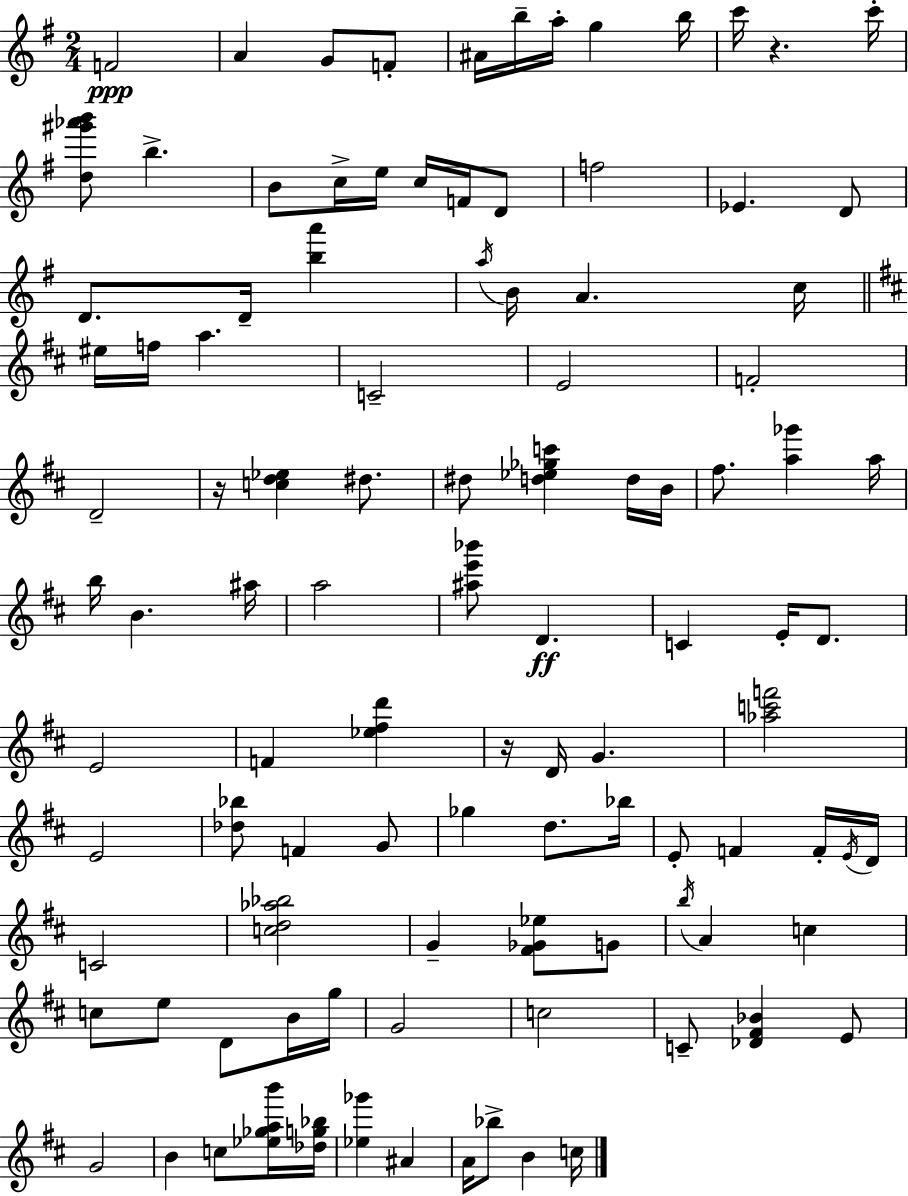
F4/h A4/q G4/e F4/e A#4/s B5/s A5/s G5/q B5/s C6/s R/q. C6/s [D5,G#6,Ab6,B6]/e B5/q. B4/e C5/s E5/s C5/s F4/s D4/e F5/h Eb4/q. D4/e D4/e. D4/s [B5,A6]/q {A5/s} B4/s A4/q. C5/s E#5/s F5/s A5/q. C4/h E4/h F4/h D4/h R/s [C5,D5,Eb5]/q D#5/e. D#5/e [D5,Eb5,Gb5,C6]/q D5/s B4/s F#5/e. [A5,Gb6]/q A5/s B5/s B4/q. A#5/s A5/h [A#5,E6,Bb6]/e D4/q. C4/q E4/s D4/e. E4/h F4/q [Eb5,F#5,D6]/q R/s D4/s G4/q. [Ab5,C6,F6]/h E4/h [Db5,Bb5]/e F4/q G4/e Gb5/q D5/e. Bb5/s E4/e F4/q F4/s {E4/s} D4/s C4/h [C5,D5,Ab5,Bb5]/h G4/q [F#4,Gb4,Eb5]/e G4/e {B5/s} A4/q C5/q C5/e E5/e D4/e B4/s G5/s G4/h C5/h C4/e [Db4,F#4,Bb4]/q E4/e G4/h B4/q C5/e [Eb5,Gb5,A5,B6]/s [Db5,G5,Bb5]/s [Eb5,Gb6]/q A#4/q A4/s Bb5/e B4/q C5/s